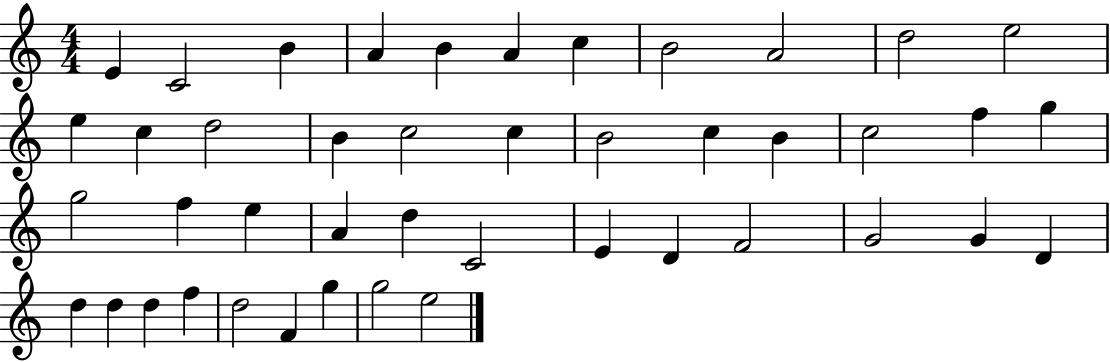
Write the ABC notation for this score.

X:1
T:
M:4/4
L:1/8
K:C
E2 C4 B2 | A2 B2 A2 c2 | B4 A4 | d4 e4 |
e2 c2 d4 | B2 c4 c2 | B4 c2 B2 | c4 f2 g2 |
g4 f2 e2 | A2 d2 C4 | E2 D2 F4 | G4 G2 D2 |
d2 d2 d2 f2 | d4 F2 g2 | g4 e4 |]